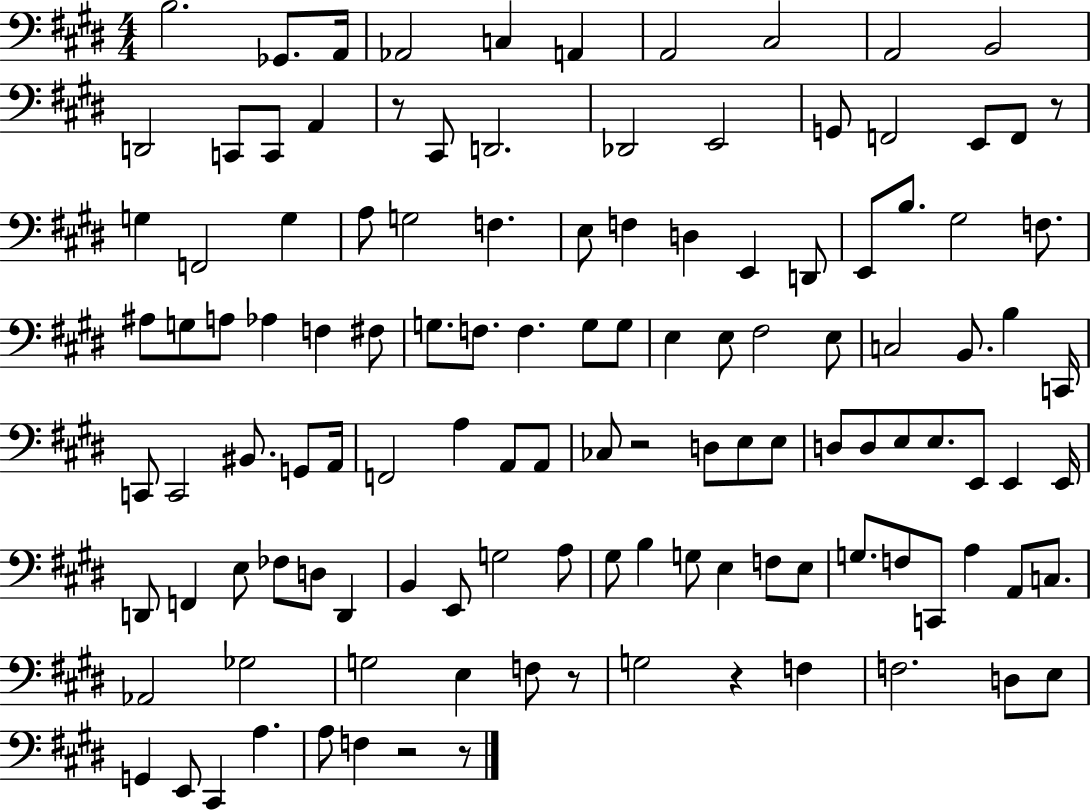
B3/h. Gb2/e. A2/s Ab2/h C3/q A2/q A2/h C#3/h A2/h B2/h D2/h C2/e C2/e A2/q R/e C#2/e D2/h. Db2/h E2/h G2/e F2/h E2/e F2/e R/e G3/q F2/h G3/q A3/e G3/h F3/q. E3/e F3/q D3/q E2/q D2/e E2/e B3/e. G#3/h F3/e. A#3/e G3/e A3/e Ab3/q F3/q F#3/e G3/e. F3/e. F3/q. G3/e G3/e E3/q E3/e F#3/h E3/e C3/h B2/e. B3/q C2/s C2/e C2/h B#2/e. G2/e A2/s F2/h A3/q A2/e A2/e Cb3/e R/h D3/e E3/e E3/e D3/e D3/e E3/e E3/e. E2/e E2/q E2/s D2/e F2/q E3/e Fb3/e D3/e D2/q B2/q E2/e G3/h A3/e G#3/e B3/q G3/e E3/q F3/e E3/e G3/e. F3/e C2/e A3/q A2/e C3/e. Ab2/h Gb3/h G3/h E3/q F3/e R/e G3/h R/q F3/q F3/h. D3/e E3/e G2/q E2/e C#2/q A3/q. A3/e F3/q R/h R/e